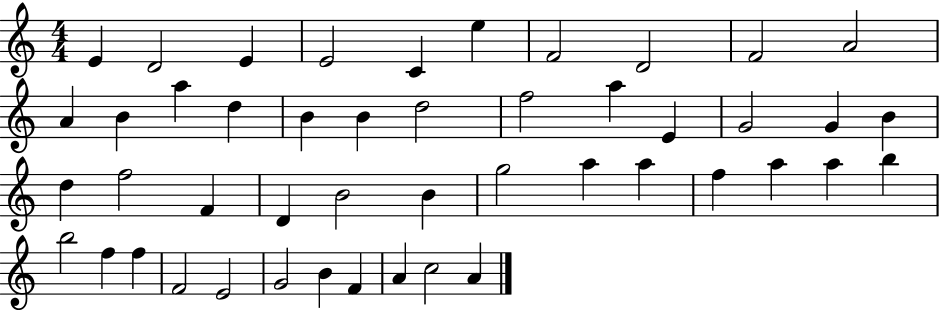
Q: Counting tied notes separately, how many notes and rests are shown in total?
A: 47